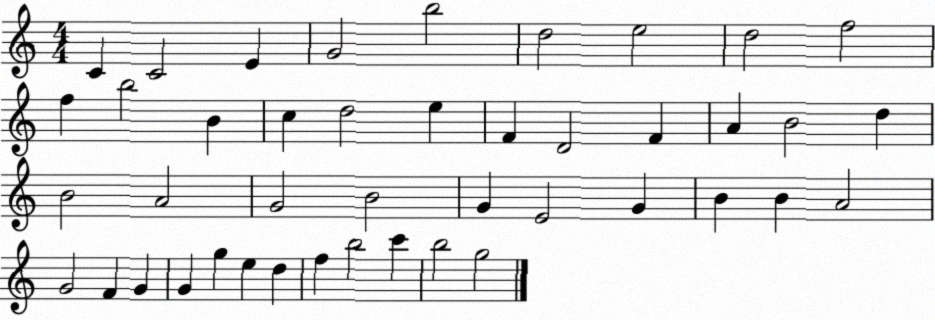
X:1
T:
M:4/4
L:1/8
K:C
C2 C4 E2 | G4 b4 | d4 e4 | d4 f4 |
f2 b4 B2 | c2 d4 e2 | F2 D4 F2 | A2 B4 d2 |
B4 A4 | G4 B4 | G2 E4 G2 | B2 B2 A4 |
G4 F2 G2 | G2 g2 e2 d2 | f2 b4 c'2 | b4 g4 |]